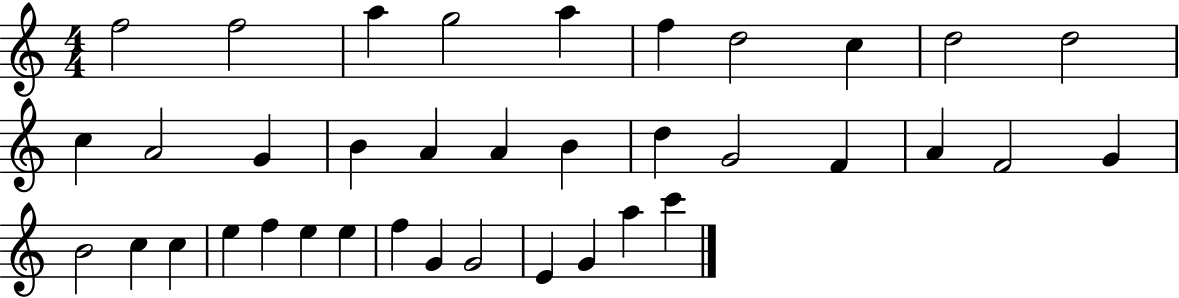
{
  \clef treble
  \numericTimeSignature
  \time 4/4
  \key c \major
  f''2 f''2 | a''4 g''2 a''4 | f''4 d''2 c''4 | d''2 d''2 | \break c''4 a'2 g'4 | b'4 a'4 a'4 b'4 | d''4 g'2 f'4 | a'4 f'2 g'4 | \break b'2 c''4 c''4 | e''4 f''4 e''4 e''4 | f''4 g'4 g'2 | e'4 g'4 a''4 c'''4 | \break \bar "|."
}